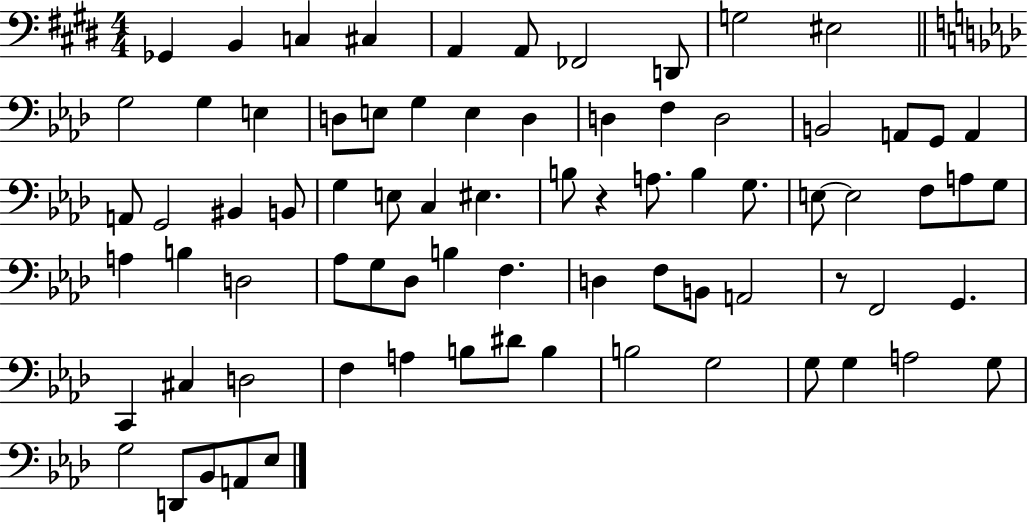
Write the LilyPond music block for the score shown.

{
  \clef bass
  \numericTimeSignature
  \time 4/4
  \key e \major
  ges,4 b,4 c4 cis4 | a,4 a,8 fes,2 d,8 | g2 eis2 | \bar "||" \break \key f \minor g2 g4 e4 | d8 e8 g4 e4 d4 | d4 f4 d2 | b,2 a,8 g,8 a,4 | \break a,8 g,2 bis,4 b,8 | g4 e8 c4 eis4. | b8 r4 a8. b4 g8. | e8~ e2 f8 a8 g8 | \break a4 b4 d2 | aes8 g8 des8 b4 f4. | d4 f8 b,8 a,2 | r8 f,2 g,4. | \break c,4 cis4 d2 | f4 a4 b8 dis'8 b4 | b2 g2 | g8 g4 a2 g8 | \break g2 d,8 bes,8 a,8 ees8 | \bar "|."
}